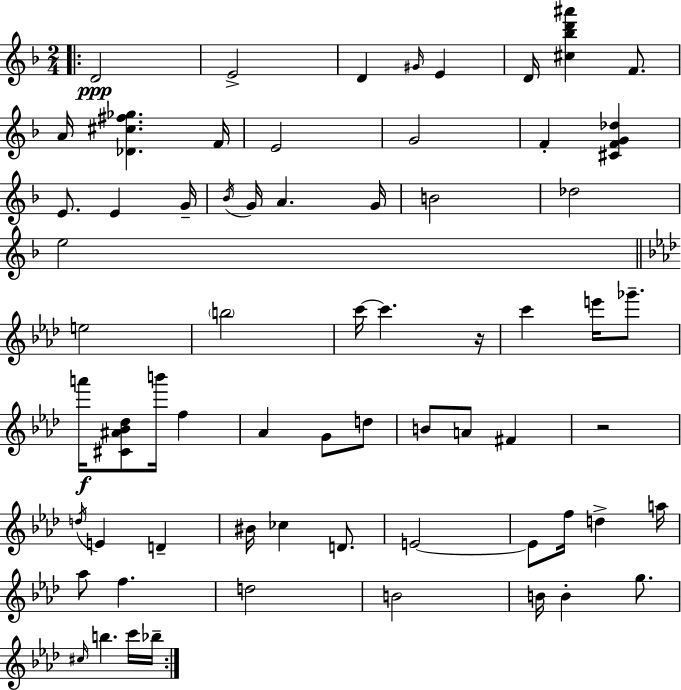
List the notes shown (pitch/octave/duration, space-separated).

D4/h E4/h D4/q {G#4/s} E4/q D4/s [C#5,Bb5,D6,A#6]/q F4/e. A4/s [Db4,C#5,F#5,Gb5]/q. F4/s E4/h G4/h F4/q [C#4,F4,G4,Db5]/q E4/e. E4/q G4/s {Bb4/s} G4/s A4/q. G4/s B4/h Db5/h E5/h E5/h B5/h C6/s C6/q. R/s C6/q E6/s Gb6/e. A6/s [C#4,A#4,Bb4,Db5]/e B6/s F5/q Ab4/q G4/e D5/e B4/e A4/e F#4/q R/h {D5/s} E4/q D4/q B#4/s Cb5/q D4/e. E4/h E4/e F5/s D5/q A5/s Ab5/e F5/q. D5/h B4/h B4/s B4/q G5/e. {C#5/s} B5/q. C6/s Bb5/s